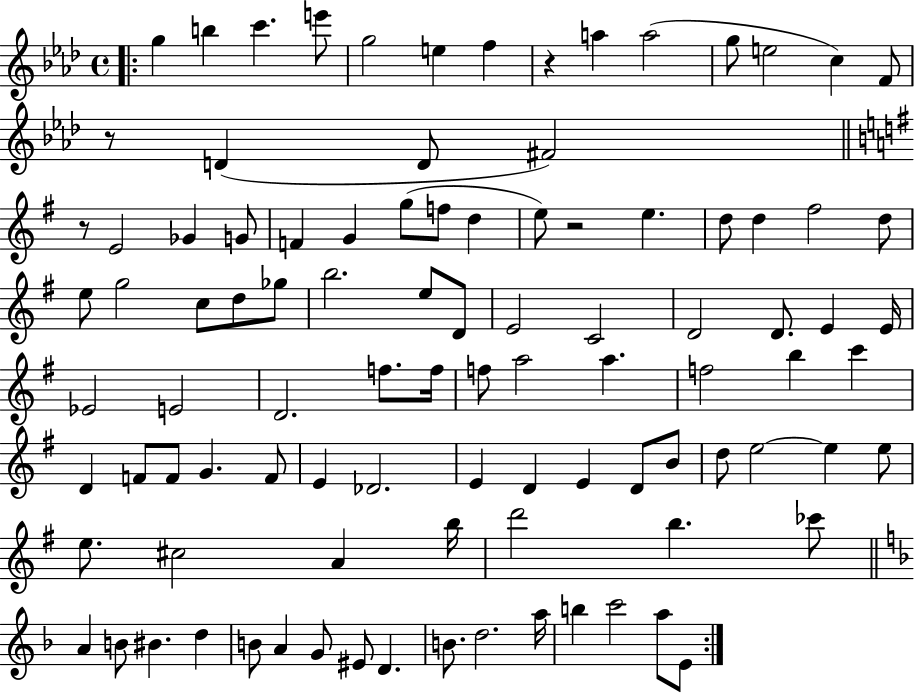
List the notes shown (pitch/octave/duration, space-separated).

G5/q B5/q C6/q. E6/e G5/h E5/q F5/q R/q A5/q A5/h G5/e E5/h C5/q F4/e R/e D4/q D4/e F#4/h R/e E4/h Gb4/q G4/e F4/q G4/q G5/e F5/e D5/q E5/e R/h E5/q. D5/e D5/q F#5/h D5/e E5/e G5/h C5/e D5/e Gb5/e B5/h. E5/e D4/e E4/h C4/h D4/h D4/e. E4/q E4/s Eb4/h E4/h D4/h. F5/e. F5/s F5/e A5/h A5/q. F5/h B5/q C6/q D4/q F4/e F4/e G4/q. F4/e E4/q Db4/h. E4/q D4/q E4/q D4/e B4/e D5/e E5/h E5/q E5/e E5/e. C#5/h A4/q B5/s D6/h B5/q. Cb6/e A4/q B4/e B#4/q. D5/q B4/e A4/q G4/e E#4/e D4/q. B4/e. D5/h. A5/s B5/q C6/h A5/e E4/e